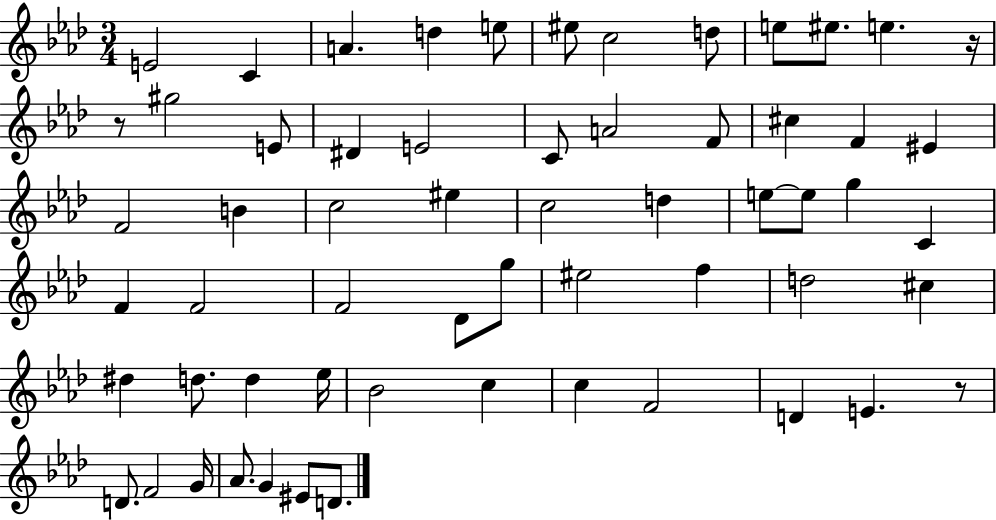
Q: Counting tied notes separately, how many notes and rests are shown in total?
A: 60